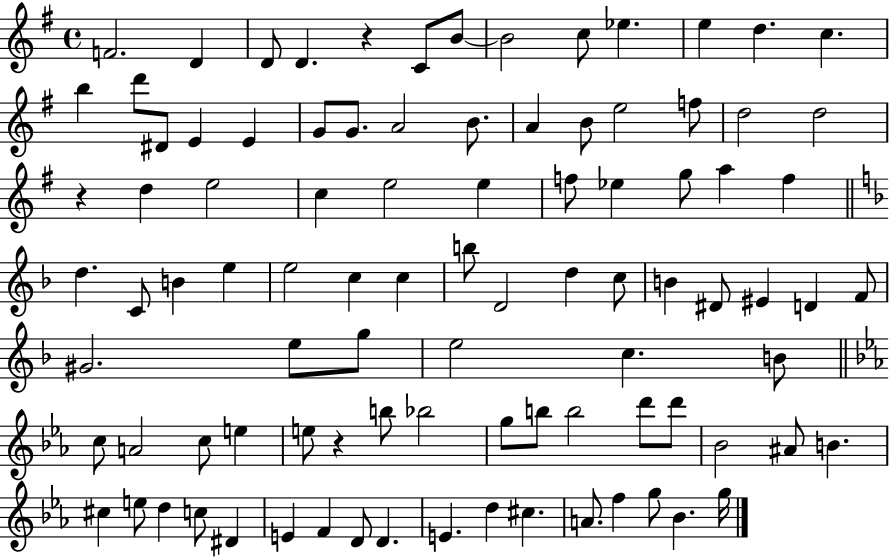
X:1
T:
M:C
L:1/8
K:G
=F6 D2 | D D3 z2 C B- | B4 c _e3 | e2 d3 c3 |
b2 d' ^D E2 E2 | G G3/2 A4 B3/2 | A2 B e4 =f | d4 d4 |
z2 d2 e4 | c2 e4 e2 | =f _e2 g a2 =f2 ||
K:Dm
d3 C =B2 e2 | e4 c2 c2 | =b D4 d2 c | =B2 ^D ^E2 =D2 F |
^G6 e =g | e4 c3 =B ||
K:Eb
c =A4 c =e2 | =e z2 =b _b4 | g =b =b4 d' d' | B4 ^A =B3 |
^c2 =e d2 =c ^D2 | =E2 F2 D D3 | =E3 d2 ^c3 | =A3/2 f2 g B3 g/2 |]